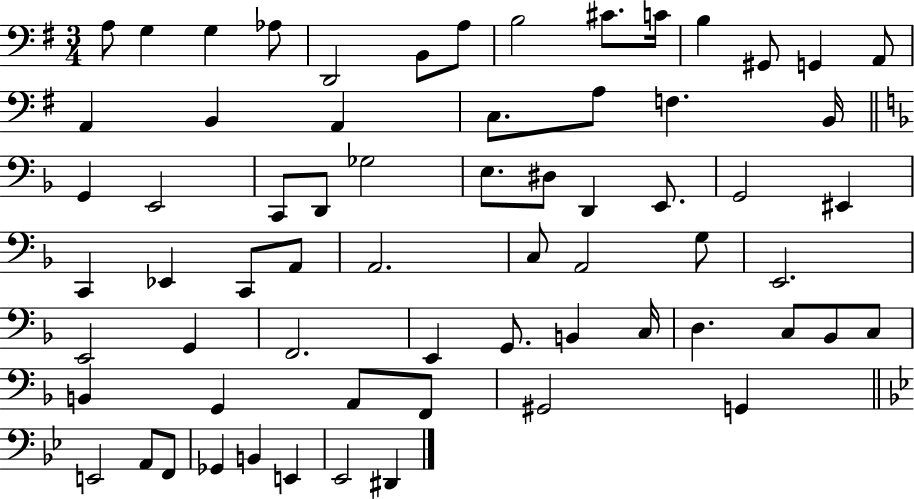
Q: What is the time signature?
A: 3/4